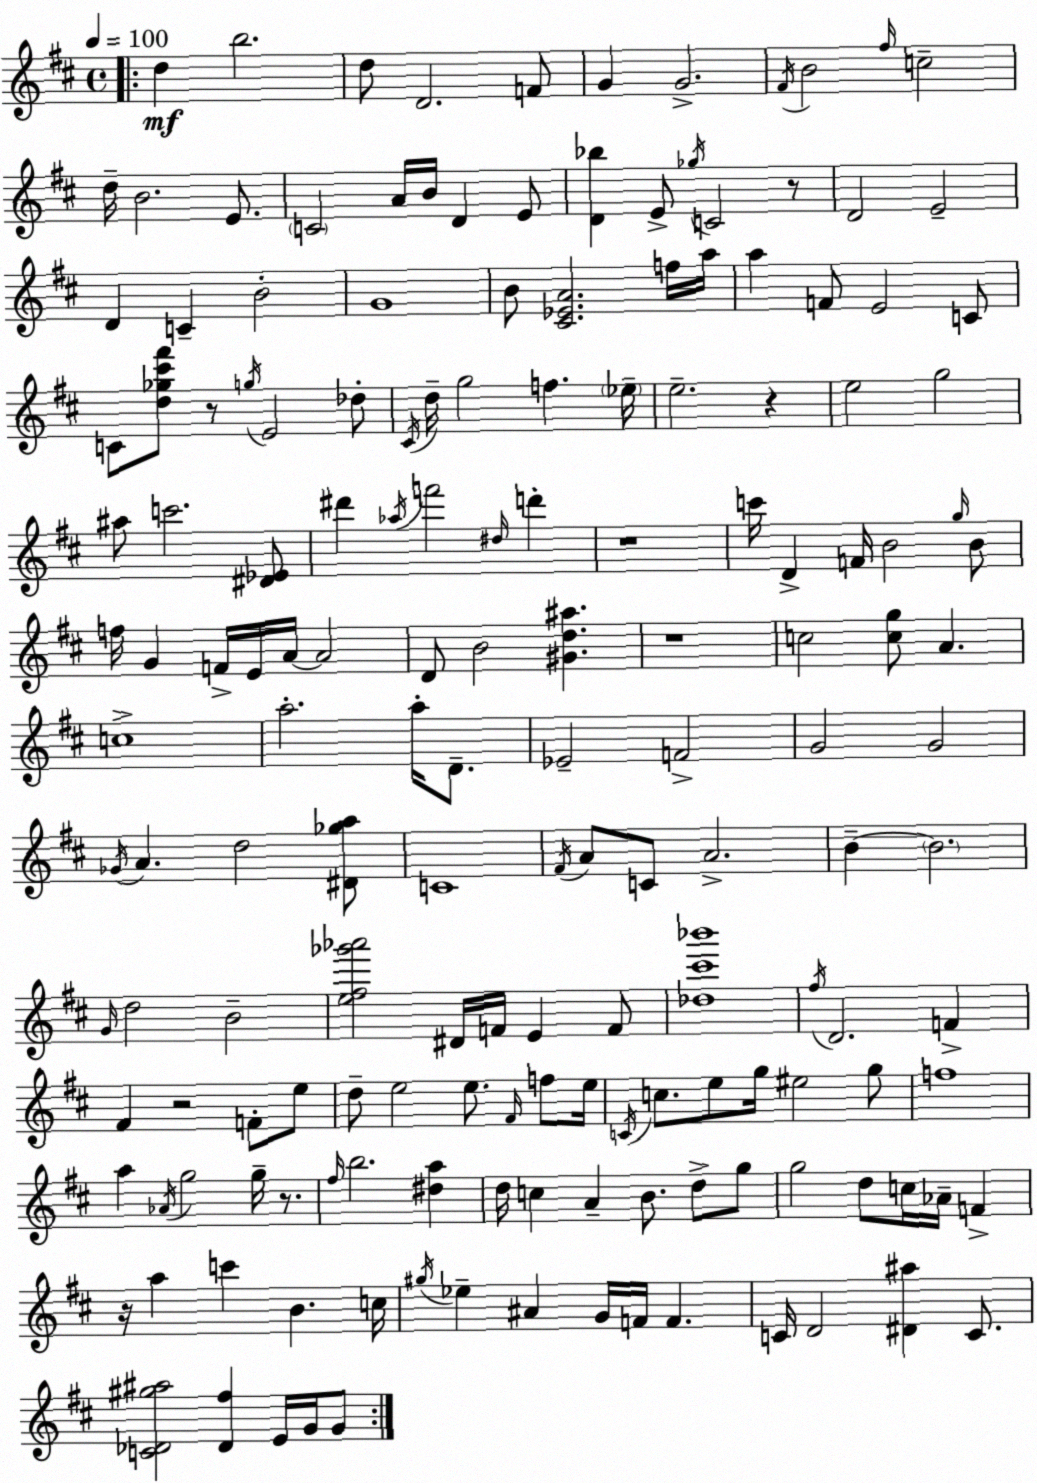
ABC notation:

X:1
T:
M:C
L:1/8
Q:1/4=100
K:D
|: !mf!d2 b6 | d D6 =F | G2 !accent!G6 | {/F/2} B4 {f/2} !tenuto!=c4 |
!tenuto!d/2 B6 E3/2 | =C4 A/2 B/2 D2 E | [D_b]2 !accent!E {/_g/2} =C4 z | D4 !tenuto!E4 |
D2 !tenuto!=C2 .B4 | G8 | B [C_EA]6 =f/2 a/2 | a2 =F E4 =C |
=C [d_g^c'f'] z {/=g/2} E4 ._d | {/C/2} !tenuto!d/2 g4 =f3 !tenuto!_e/2 | !tenuto!e6 z2 | e4 g4 |
^a =c'6 [^D_E] | ^d'2 {/_a/2} =f'4 {^d/2} .=d'2 | z8 | =c'/2 !accent!D2 =F/2 B4 {g/2} B |
=f/2 G2 !accent!=F/2 E/2 A/2- A4 | D B4 [^Gd^a]3 | z8 | =c4 [=cg] A3 |
!accent!=c8 | .a6 .a/2 !tenuto!D3/2 | !tenuto!_E4 !accent!=F4 | G4 G4 |
{/_G/2} A3 d4 [^D_ga] | =C8 | {/F/2} A =C !accent!A6 | !tenuto!B2- B6 |
{G/2} d4 !tenuto!B4 | [ef_g'_a']4 ^D/2 =F/2 E2 =F | [_dc'_b']8 | {/f/2} D6 !accent!=F2 |
F2 z4 .=F e | !tenuto!d e4 e3/2 {F/2} =f e/2 | {/=C/2} =c3/2 e g/2 ^e4 g | =f8 |
a2 {/_A/2} g4 !tenuto!g/2 z3/2 | {f/2} b6 [^da]2 | d/2 =c2 !tenuto!A2 B3/2 !accent!d g | g4 d =c/2 !tenuto!_A/2 !accent!=F2 |
z/2 a2 =c'2 B3 =c/2 | {/^g/2} !tenuto!_e2 ^A2 =G/2 =F/2 =F3 | =C/2 D4 [^D^a]2 =C3/2 | [=C_D^g^a]4 [_Df]2 E/2 =G/2 =G :|